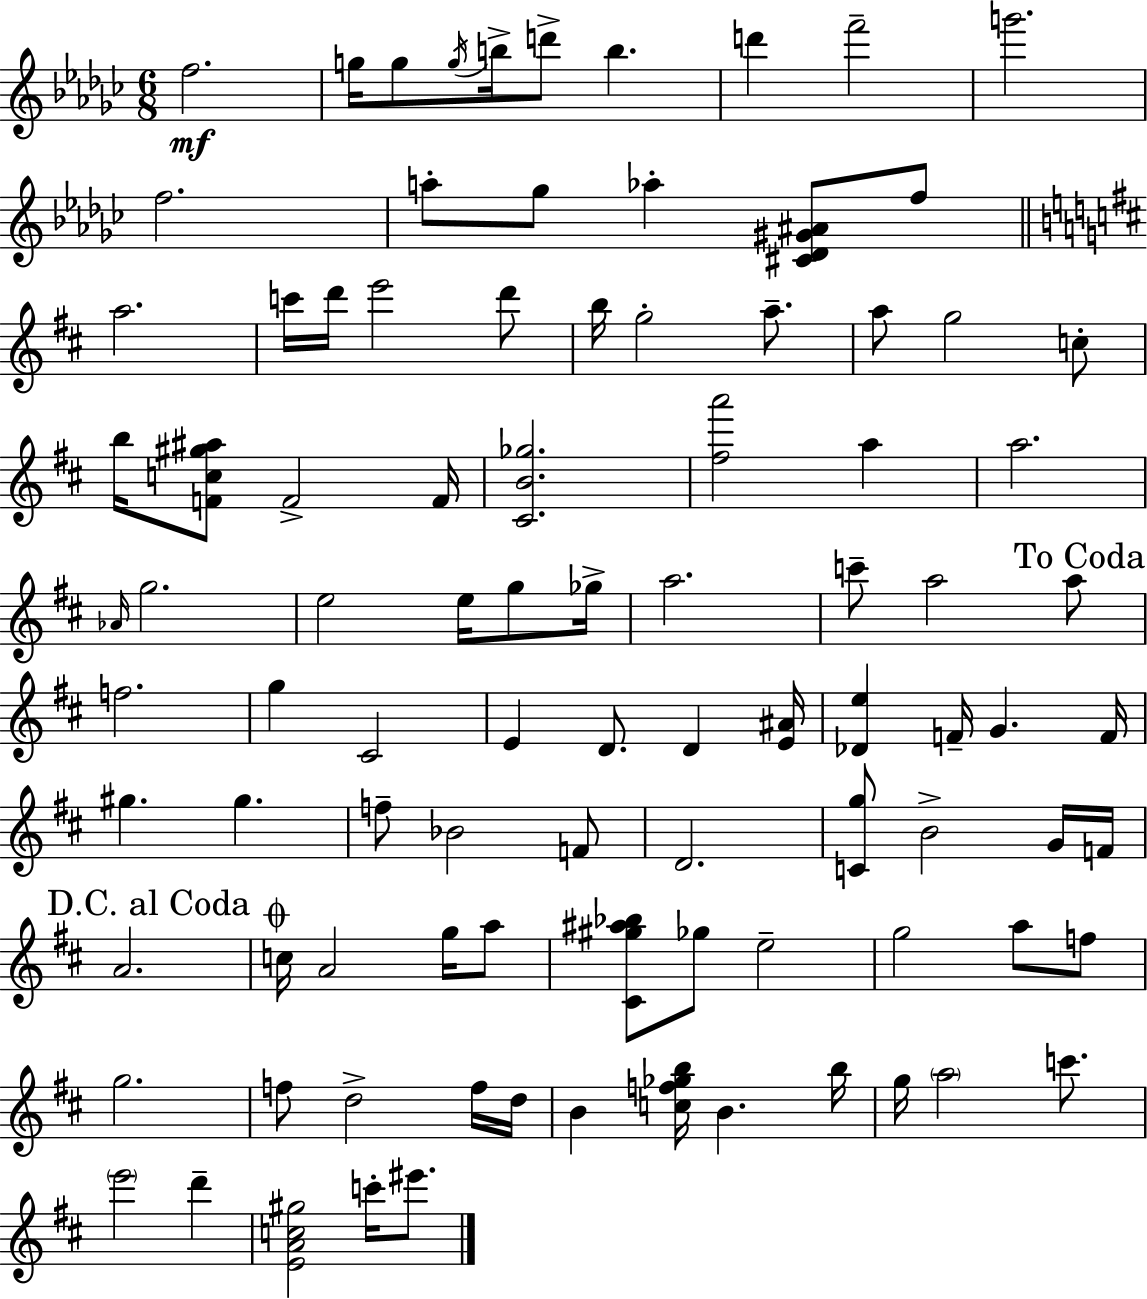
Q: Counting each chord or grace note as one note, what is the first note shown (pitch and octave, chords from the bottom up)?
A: F5